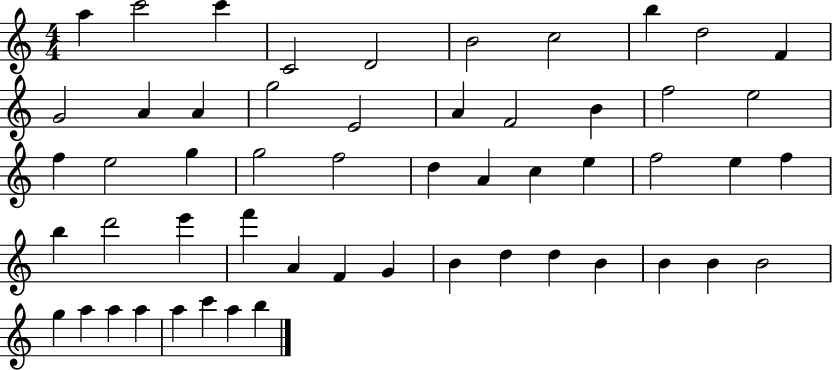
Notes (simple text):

A5/q C6/h C6/q C4/h D4/h B4/h C5/h B5/q D5/h F4/q G4/h A4/q A4/q G5/h E4/h A4/q F4/h B4/q F5/h E5/h F5/q E5/h G5/q G5/h F5/h D5/q A4/q C5/q E5/q F5/h E5/q F5/q B5/q D6/h E6/q F6/q A4/q F4/q G4/q B4/q D5/q D5/q B4/q B4/q B4/q B4/h G5/q A5/q A5/q A5/q A5/q C6/q A5/q B5/q